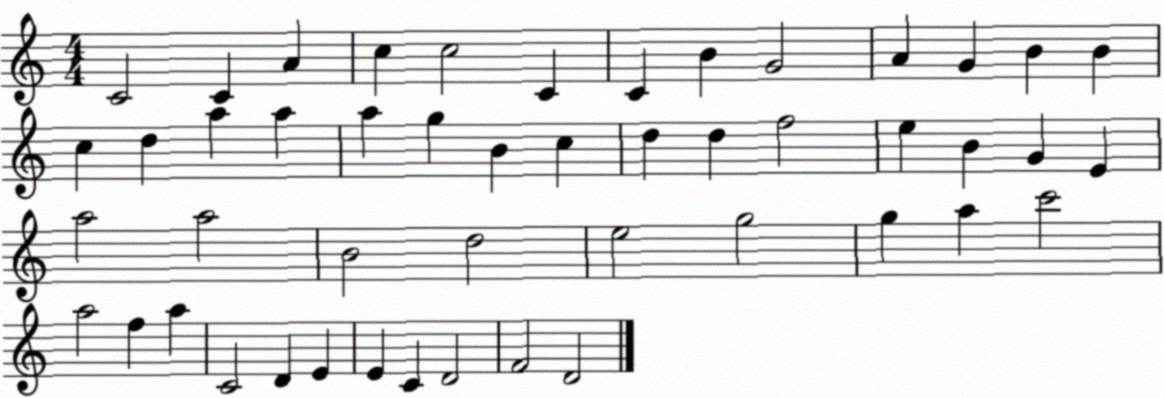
X:1
T:
M:4/4
L:1/8
K:C
C4 C2 A2 | c2 c4 C2 | C2 B2 G4 | A2 G2 B2 B2 |
c2 d2 a2 a2 | a2 g2 B2 c2 | d2 d2 f4 | e2 B2 G2 E2 |
a4 a4 | B4 d4 | e4 g4 | g2 a2 c'4 |
a4 f2 a2 | C4 D2 E2 | E2 C2 D4 | F4 D4 |]